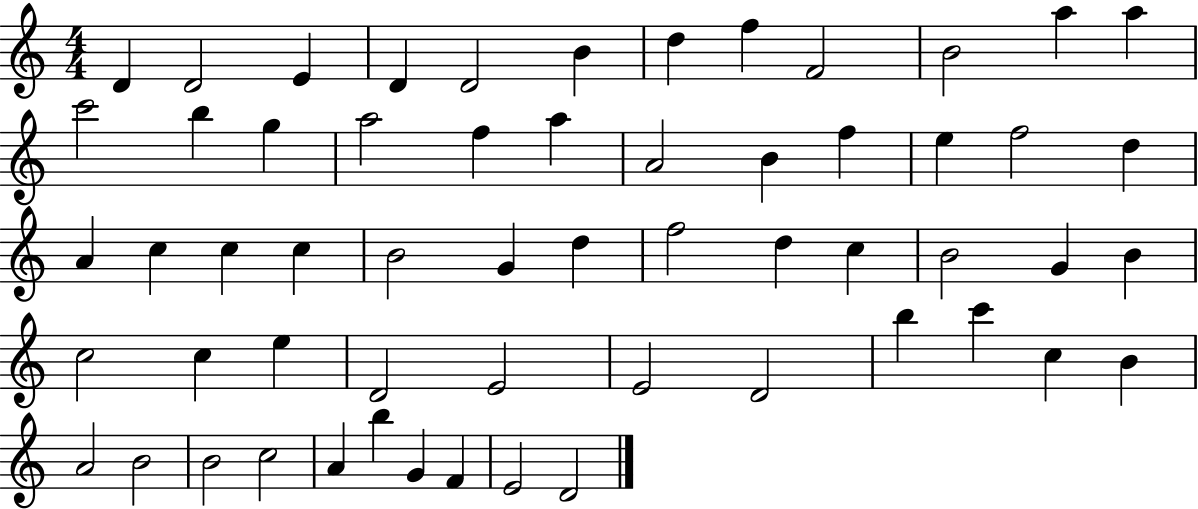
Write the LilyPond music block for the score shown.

{
  \clef treble
  \numericTimeSignature
  \time 4/4
  \key c \major
  d'4 d'2 e'4 | d'4 d'2 b'4 | d''4 f''4 f'2 | b'2 a''4 a''4 | \break c'''2 b''4 g''4 | a''2 f''4 a''4 | a'2 b'4 f''4 | e''4 f''2 d''4 | \break a'4 c''4 c''4 c''4 | b'2 g'4 d''4 | f''2 d''4 c''4 | b'2 g'4 b'4 | \break c''2 c''4 e''4 | d'2 e'2 | e'2 d'2 | b''4 c'''4 c''4 b'4 | \break a'2 b'2 | b'2 c''2 | a'4 b''4 g'4 f'4 | e'2 d'2 | \break \bar "|."
}